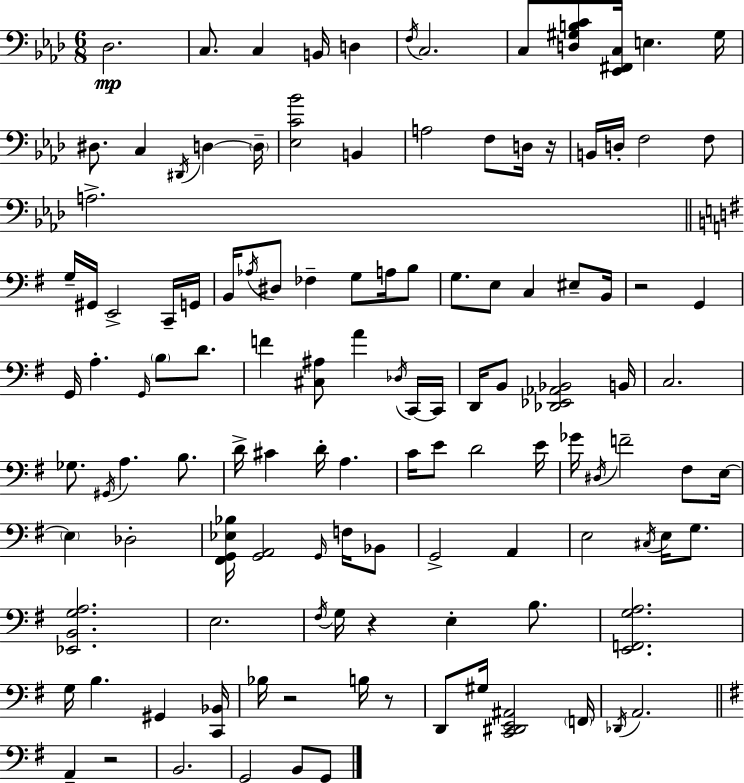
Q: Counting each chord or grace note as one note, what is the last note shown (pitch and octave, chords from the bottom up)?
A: G2